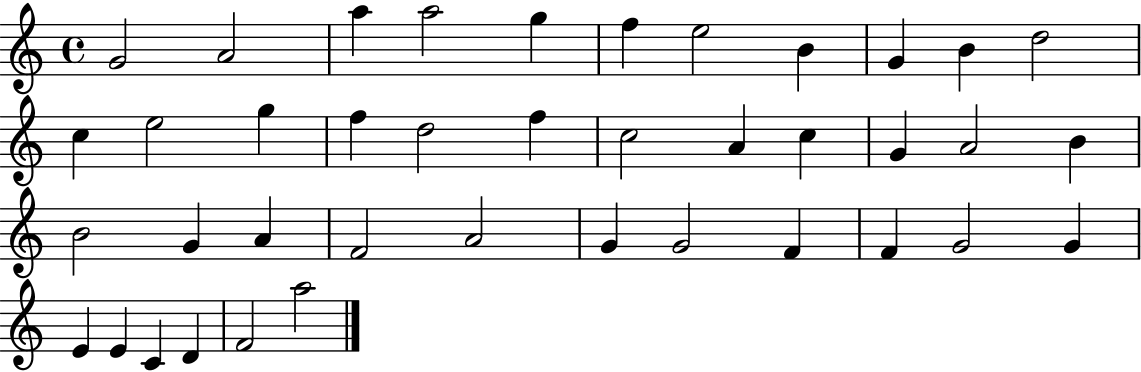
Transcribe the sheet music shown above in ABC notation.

X:1
T:
M:C
L:1/8
K:C
G4 A4 | a2 a4 g2 | f2 e4 B2 | G2 B2 d4 |
c2 e4 g2 | f2 d4 f2 | c4 A2 c2 | G2 A4 B2 |
B4 G2 A2 | F4 A4 | G2 G4 F2 | F2 G4 G2 |
E2 E2 C2 D2 | F4 a4 |]